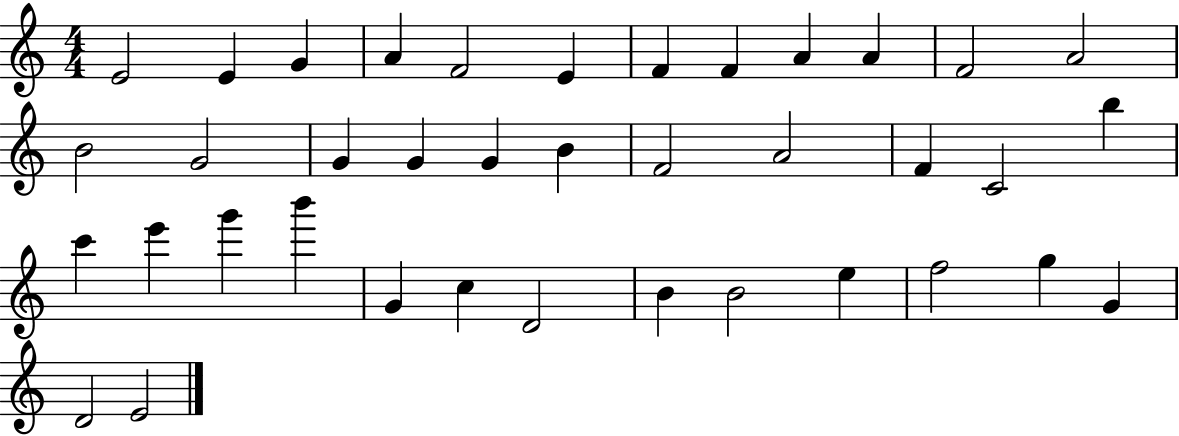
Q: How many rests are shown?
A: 0